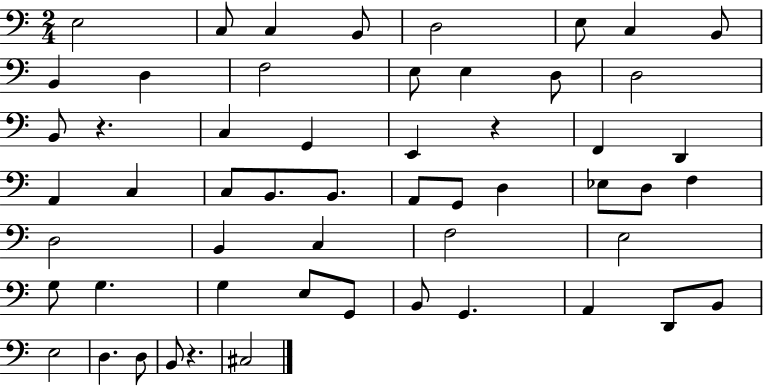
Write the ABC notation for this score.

X:1
T:
M:2/4
L:1/8
K:C clef=bass
E,4 | C, C,2 B,, | D,4 | E, C,2 B,, |
B,,2 D,2 | F,4 | E, E,2 D, | D,4 |
B,, z3 | C,2 G,,2 | E,,2 z2 | F,,2 D,,2 |
A,,2 C,2 | C, B,,3/2 B,,3/2 | A,, G,, D,2 | _E, D, F,2 |
D,4 | B,,2 C,2 | F,4 | E,4 |
G, G,3 | G,2 E, G,, | B,, G,,3 | A,,2 D,, B,, |
E,4 | D,3 D, | B,, z3 | ^C,4 |]